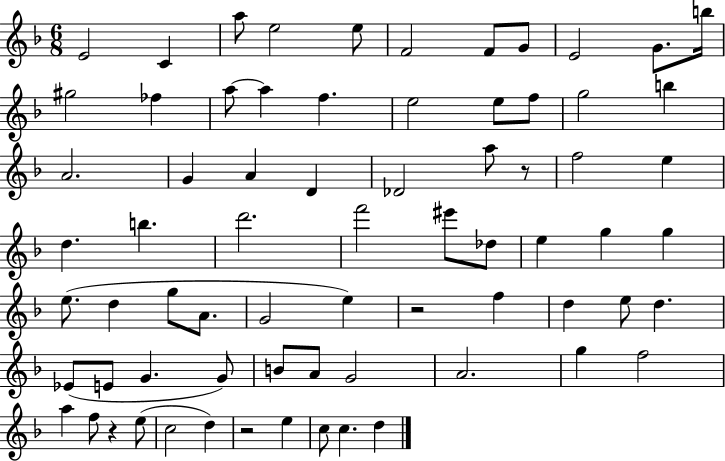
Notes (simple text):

E4/h C4/q A5/e E5/h E5/e F4/h F4/e G4/e E4/h G4/e. B5/s G#5/h Fb5/q A5/e A5/q F5/q. E5/h E5/e F5/e G5/h B5/q A4/h. G4/q A4/q D4/q Db4/h A5/e R/e F5/h E5/q D5/q. B5/q. D6/h. F6/h E#6/e Db5/e E5/q G5/q G5/q E5/e. D5/q G5/e A4/e. G4/h E5/q R/h F5/q D5/q E5/e D5/q. Eb4/e E4/e G4/q. G4/e B4/e A4/e G4/h A4/h. G5/q F5/h A5/q F5/e R/q E5/e C5/h D5/q R/h E5/q C5/e C5/q. D5/q